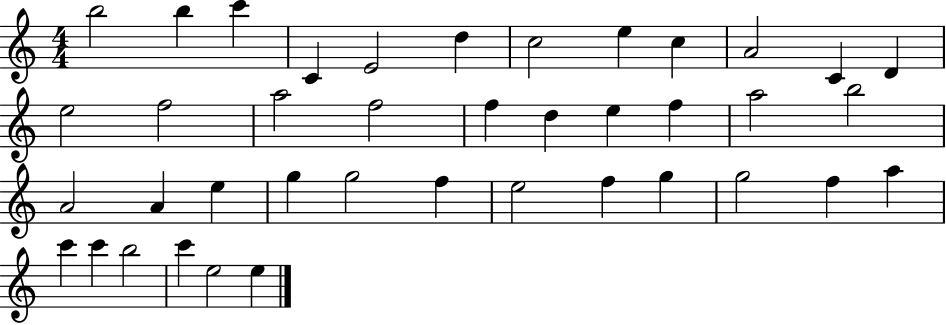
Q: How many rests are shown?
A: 0